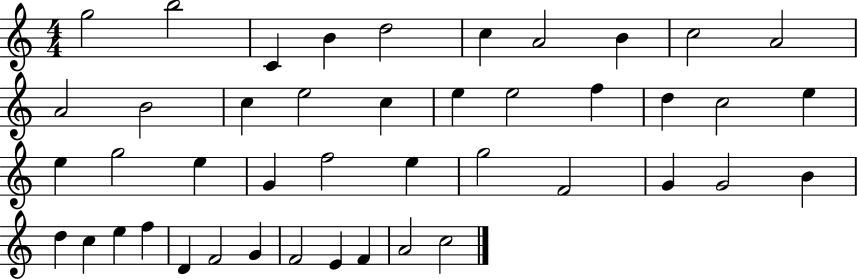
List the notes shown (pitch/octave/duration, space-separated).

G5/h B5/h C4/q B4/q D5/h C5/q A4/h B4/q C5/h A4/h A4/h B4/h C5/q E5/h C5/q E5/q E5/h F5/q D5/q C5/h E5/q E5/q G5/h E5/q G4/q F5/h E5/q G5/h F4/h G4/q G4/h B4/q D5/q C5/q E5/q F5/q D4/q F4/h G4/q F4/h E4/q F4/q A4/h C5/h